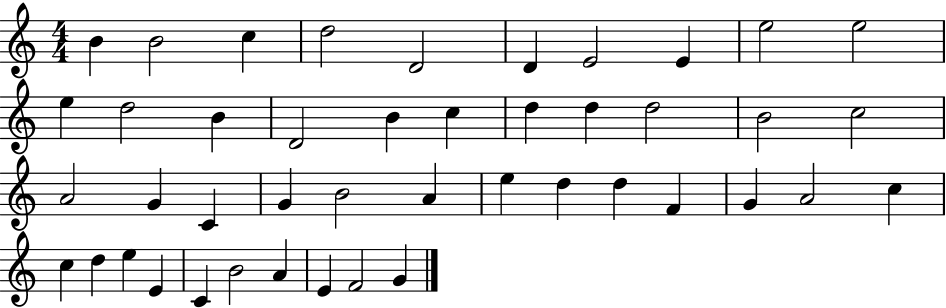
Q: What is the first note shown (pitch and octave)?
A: B4